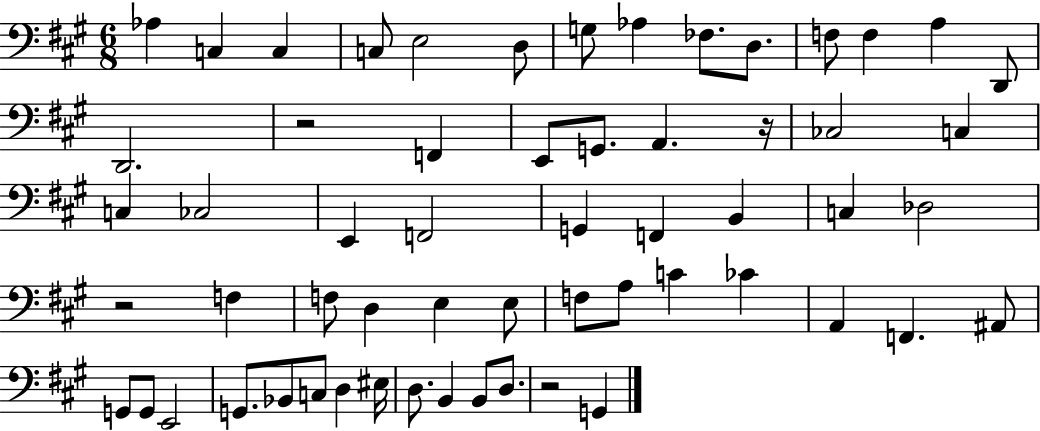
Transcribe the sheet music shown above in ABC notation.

X:1
T:
M:6/8
L:1/8
K:A clef=bass
_A,2 =C,2 =C,2 | =C, E,4 D, | =G, _A,2 _F,3/2 D,3/2 | =F, =F,2 A,2 D,, |
D,,6 | z4 =F,,2 | E,, =G,,3/2 A,,3 z/2 | _C,4 =C,2 |
=C,2 _C,4 | E,,2 =F,,4 | =G,,2 =F,,2 B,,2 | =C,2 _D,4 |
z4 =F,2 | =F, D,2 E,2 E, | =F, A, =C2 _C2 | A,,2 =F,,3 ^A,, |
=G,, =G,, E,,4 | =G,,3/2 _B,, =C, D,2 ^E,/2 | D,3/2 B,,2 B,, D,3/2 | z4 =G,,2 |]